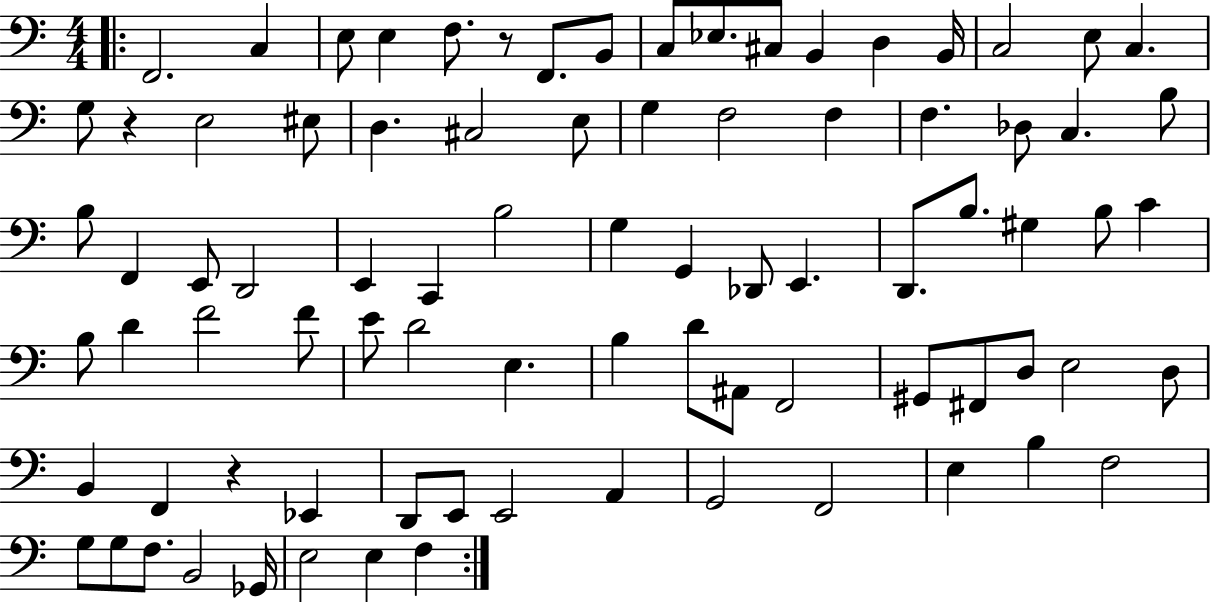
{
  \clef bass
  \numericTimeSignature
  \time 4/4
  \key c \major
  \repeat volta 2 { \bar ".|:" f,2. c4 | e8 e4 f8. r8 f,8. b,8 | c8 ees8. cis8 b,4 d4 b,16 | c2 e8 c4. | \break g8 r4 e2 eis8 | d4. cis2 e8 | g4 f2 f4 | f4. des8 c4. b8 | \break b8 f,4 e,8 d,2 | e,4 c,4 b2 | g4 g,4 des,8 e,4. | d,8. b8. gis4 b8 c'4 | \break b8 d'4 f'2 f'8 | e'8 d'2 e4. | b4 d'8 ais,8 f,2 | gis,8 fis,8 d8 e2 d8 | \break b,4 f,4 r4 ees,4 | d,8 e,8 e,2 a,4 | g,2 f,2 | e4 b4 f2 | \break g8 g8 f8. b,2 ges,16 | e2 e4 f4 | }
}